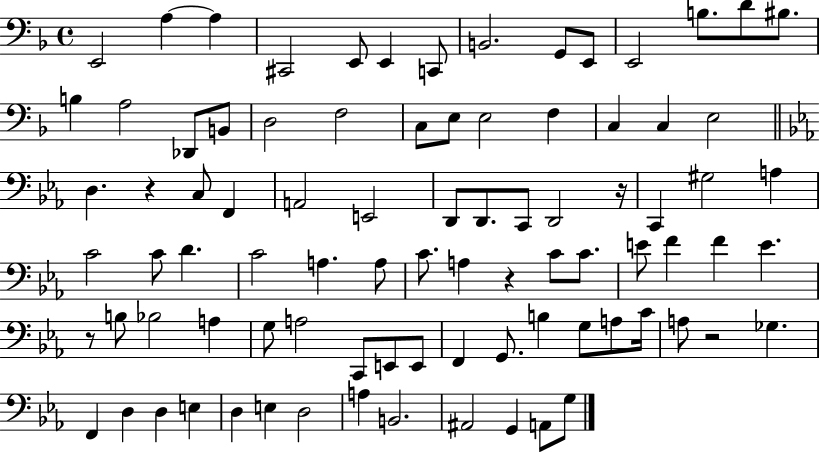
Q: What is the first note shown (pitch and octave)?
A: E2